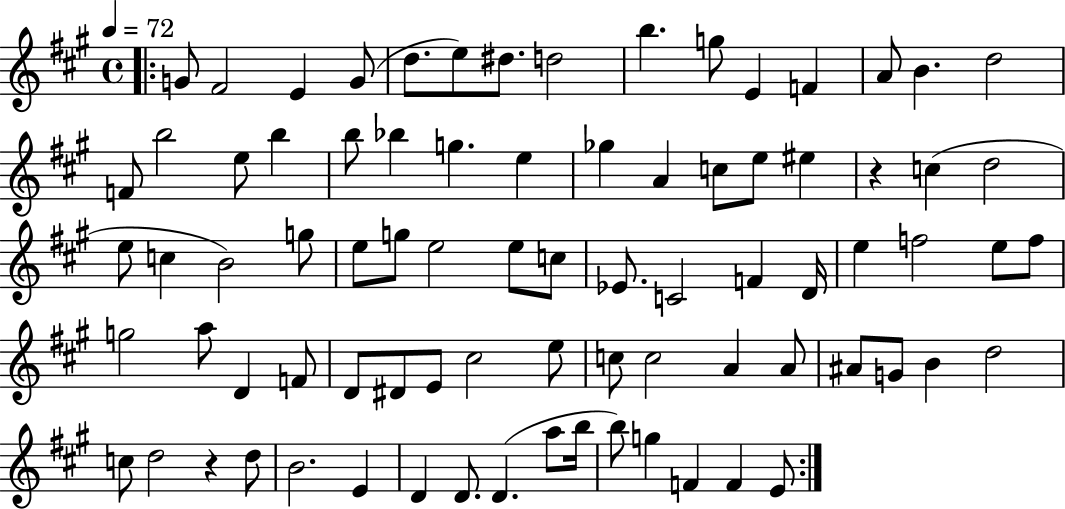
G4/e F#4/h E4/q G4/e D5/e. E5/e D#5/e. D5/h B5/q. G5/e E4/q F4/q A4/e B4/q. D5/h F4/e B5/h E5/e B5/q B5/e Bb5/q G5/q. E5/q Gb5/q A4/q C5/e E5/e E#5/q R/q C5/q D5/h E5/e C5/q B4/h G5/e E5/e G5/e E5/h E5/e C5/e Eb4/e. C4/h F4/q D4/s E5/q F5/h E5/e F5/e G5/h A5/e D4/q F4/e D4/e D#4/e E4/e C#5/h E5/e C5/e C5/h A4/q A4/e A#4/e G4/e B4/q D5/h C5/e D5/h R/q D5/e B4/h. E4/q D4/q D4/e. D4/q. A5/e B5/s B5/e G5/q F4/q F4/q E4/e